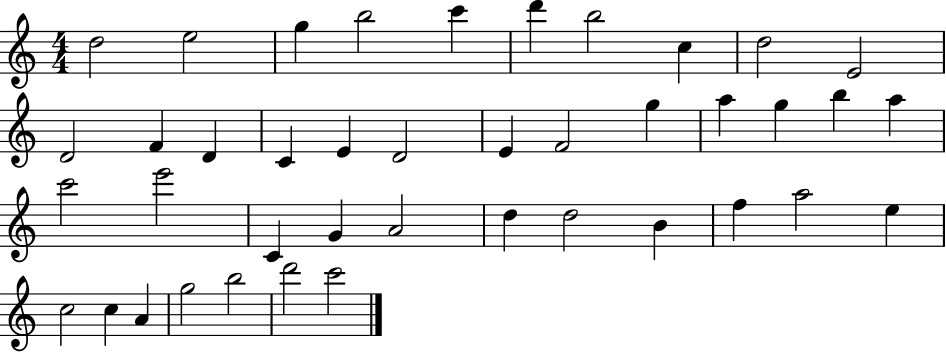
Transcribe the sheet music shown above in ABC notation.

X:1
T:
M:4/4
L:1/8
K:C
d4 e4 | g2 b4 c'2 | d'2 b4 c2 | d4 E4 |
D4 F2 D2 | C2 E2 D4 | E2 F4 g2 | a2 g2 b2 a2 |
c'4 e'4 | C2 G2 A4 | d2 d4 B2 | f2 a4 e2 |
c4 c2 A2 | g4 b4 | d'4 c'4 |]